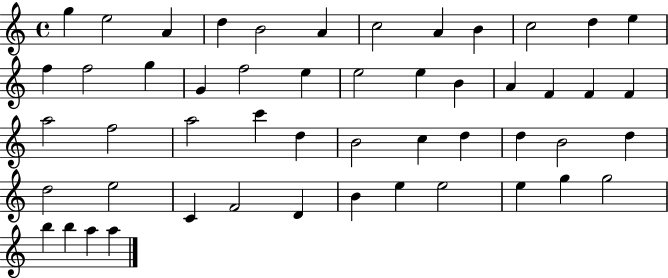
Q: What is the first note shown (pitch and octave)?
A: G5